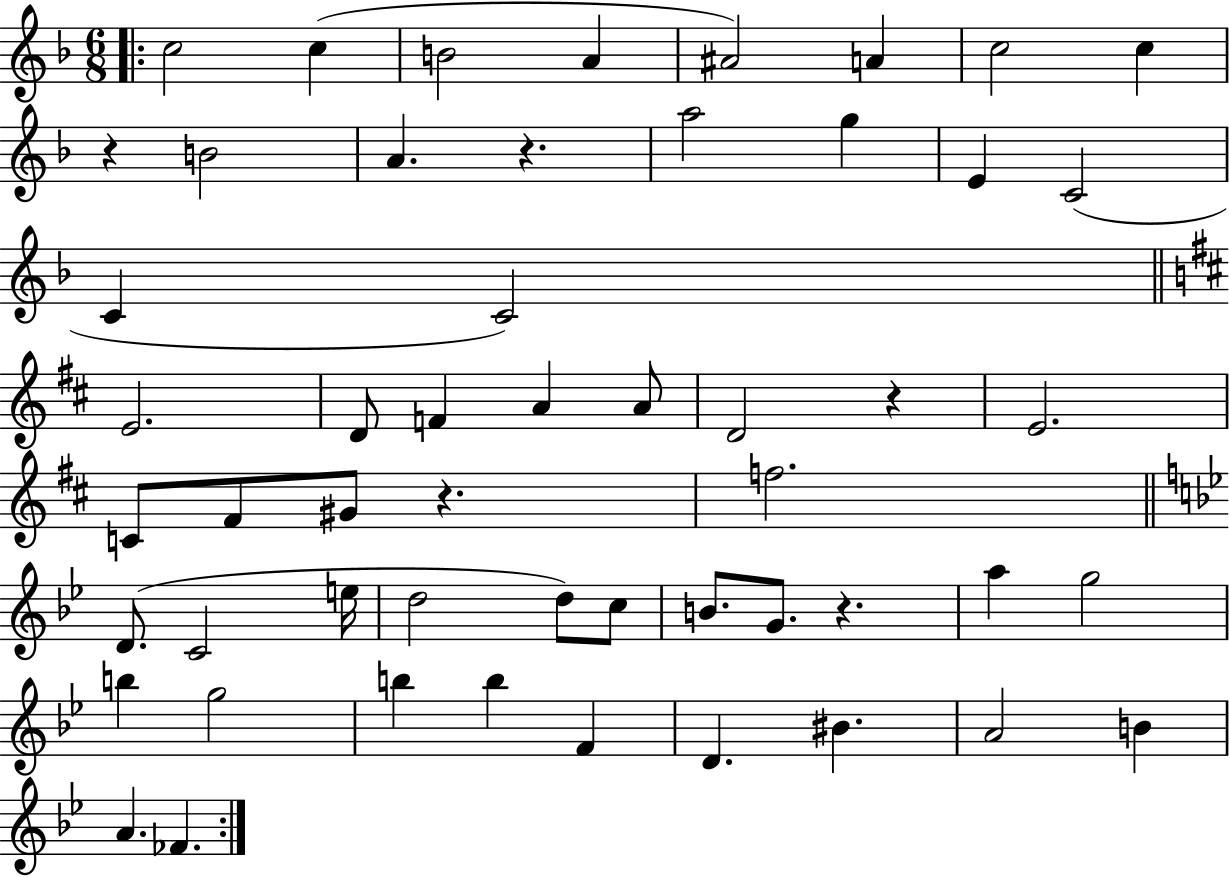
C5/h C5/q B4/h A4/q A#4/h A4/q C5/h C5/q R/q B4/h A4/q. R/q. A5/h G5/q E4/q C4/h C4/q C4/h E4/h. D4/e F4/q A4/q A4/e D4/h R/q E4/h. C4/e F#4/e G#4/e R/q. F5/h. D4/e. C4/h E5/s D5/h D5/e C5/e B4/e. G4/e. R/q. A5/q G5/h B5/q G5/h B5/q B5/q F4/q D4/q. B#4/q. A4/h B4/q A4/q. Fb4/q.